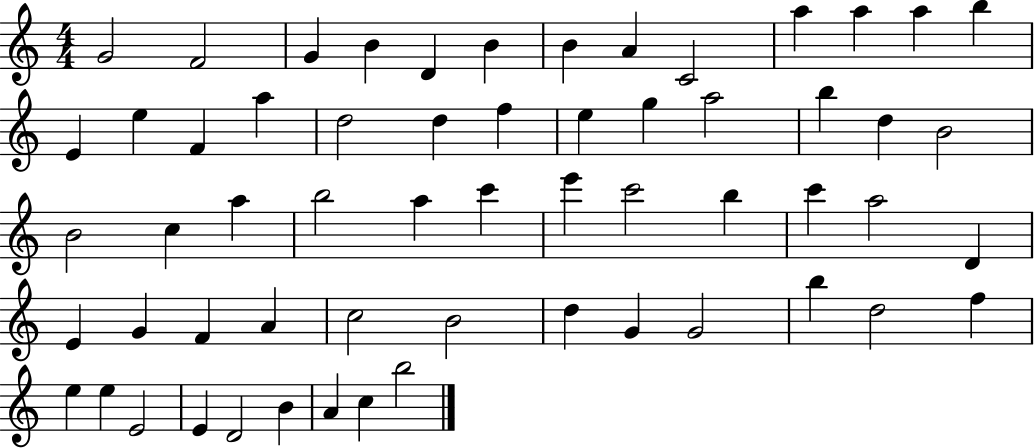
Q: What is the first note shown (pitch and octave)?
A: G4